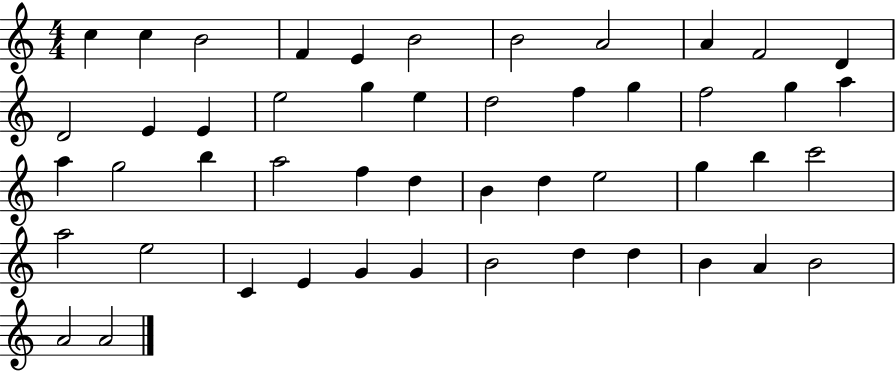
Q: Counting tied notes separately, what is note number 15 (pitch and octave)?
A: E5